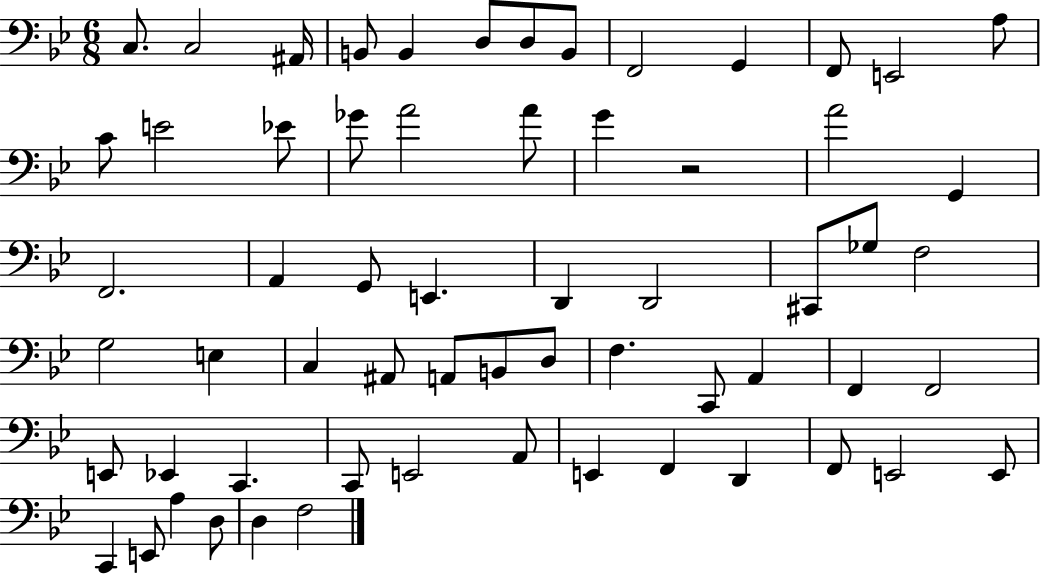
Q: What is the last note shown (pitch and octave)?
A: F3